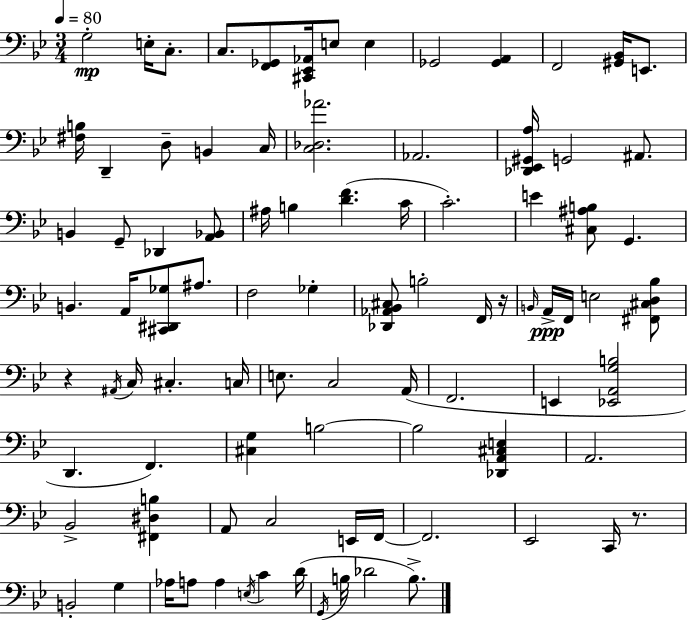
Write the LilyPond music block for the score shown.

{
  \clef bass
  \numericTimeSignature
  \time 3/4
  \key bes \major
  \tempo 4 = 80
  g2-.\mp e16-. c8.-. | c8. <f, ges,>8 <cis, ees, aes,>16 e8 e4 | ges,2 <ges, a,>4 | f,2 <gis, bes,>16 e,8. | \break <fis b>16 d,4-- d8-- b,4 c16 | <c des aes'>2. | aes,2. | <des, ees, gis, a>16 g,2 ais,8. | \break b,4 g,8-- des,4 <a, bes,>8 | ais16 b4 <d' f'>4.( c'16 | c'2.-.) | e'4 <cis ais b>8 g,4. | \break b,4. a,16 <cis, dis, ges>8 ais8. | f2 ges4-. | <des, aes, bes, cis>8 b2-. f,16 r16 | \grace { b,16 }\ppp a,16-> f,16 e2 <fis, cis d bes>8 | \break r4 \acciaccatura { ais,16 } c16 cis4.-. c16 | e8. c2 a,16( | f,2. | e,4 <ees, a, g b>2 | \break d,4. f,4.) | <cis g>4 b2~ | b2 <des, a, cis e>4 | a,2. | \break bes,2-> <fis, dis b>4 | a,8 c2 e,16 f,16~ | f,2. | ees,2 c,16 r8. | \break b,2-. g4 | aes16 a8 a4 \acciaccatura { e16 } c'4 d'16( | \acciaccatura { g,16 } b16 des'2 b8.->) | \bar "|."
}